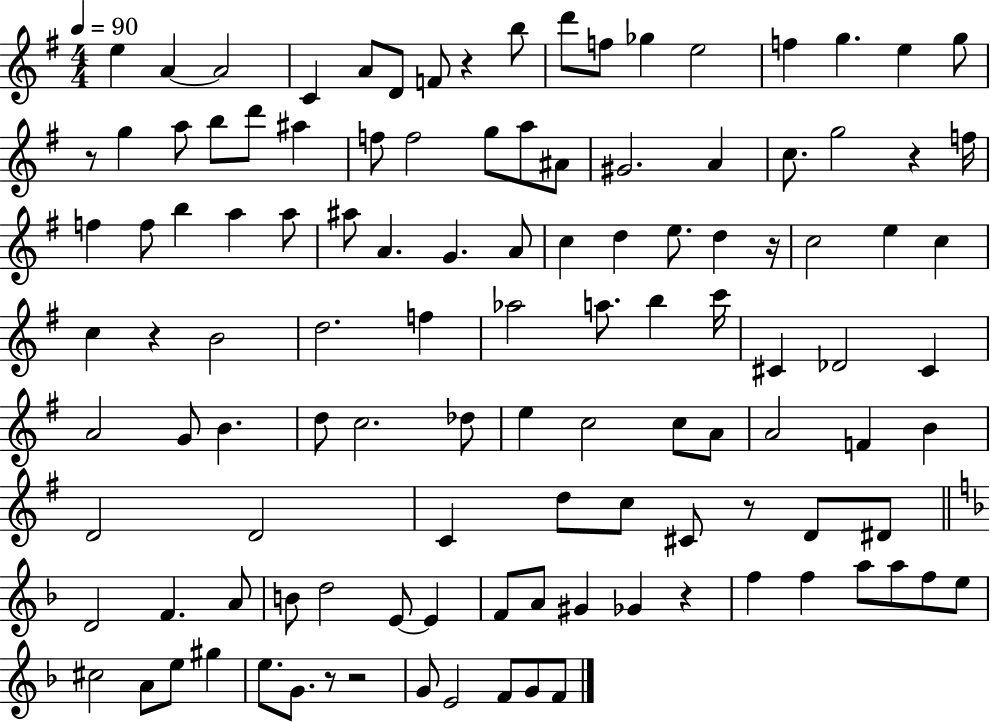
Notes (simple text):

E5/q A4/q A4/h C4/q A4/e D4/e F4/e R/q B5/e D6/e F5/e Gb5/q E5/h F5/q G5/q. E5/q G5/e R/e G5/q A5/e B5/e D6/e A#5/q F5/e F5/h G5/e A5/e A#4/e G#4/h. A4/q C5/e. G5/h R/q F5/s F5/q F5/e B5/q A5/q A5/e A#5/e A4/q. G4/q. A4/e C5/q D5/q E5/e. D5/q R/s C5/h E5/q C5/q C5/q R/q B4/h D5/h. F5/q Ab5/h A5/e. B5/q C6/s C#4/q Db4/h C#4/q A4/h G4/e B4/q. D5/e C5/h. Db5/e E5/q C5/h C5/e A4/e A4/h F4/q B4/q D4/h D4/h C4/q D5/e C5/e C#4/e R/e D4/e D#4/e D4/h F4/q. A4/e B4/e D5/h E4/e E4/q F4/e A4/e G#4/q Gb4/q R/q F5/q F5/q A5/e A5/e F5/e E5/e C#5/h A4/e E5/e G#5/q E5/e. G4/e. R/e R/h G4/e E4/h F4/e G4/e F4/e